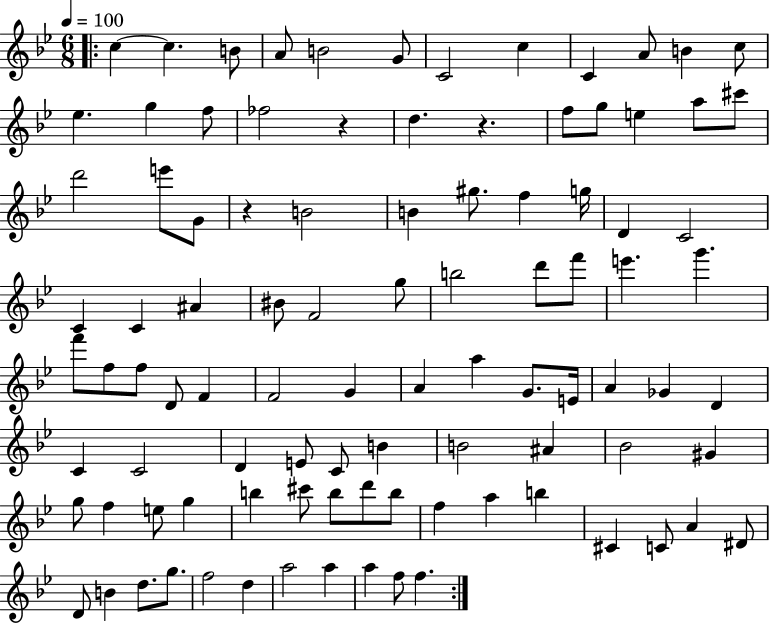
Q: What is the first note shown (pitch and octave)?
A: C5